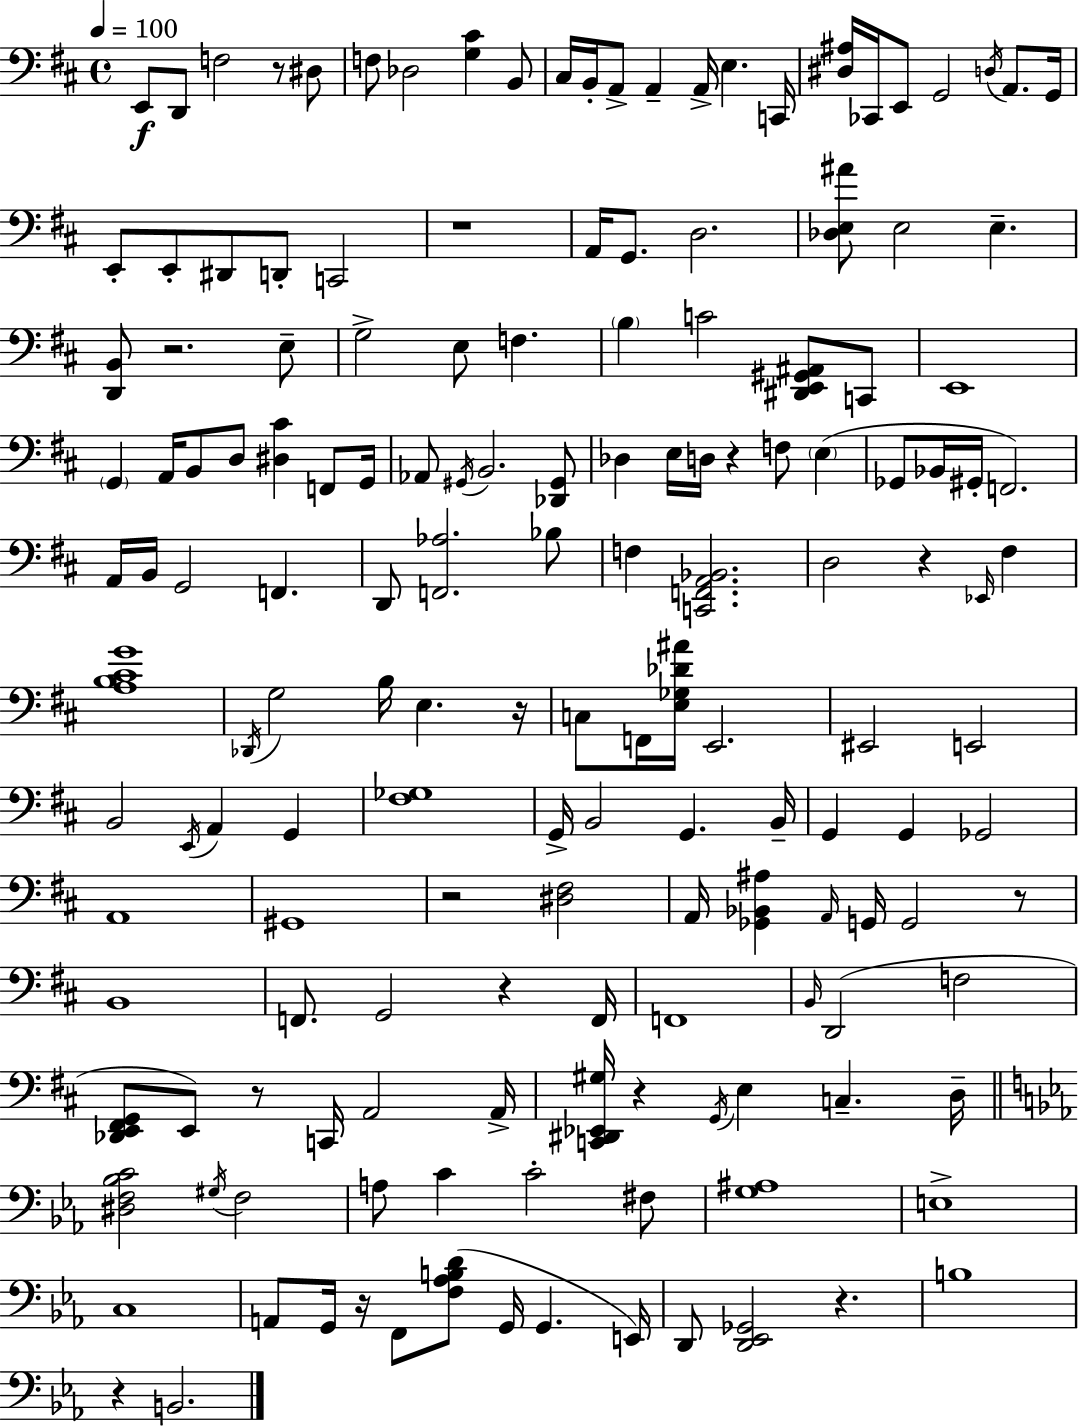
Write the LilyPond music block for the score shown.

{
  \clef bass
  \time 4/4
  \defaultTimeSignature
  \key d \major
  \tempo 4 = 100
  e,8\f d,8 f2 r8 dis8 | f8 des2 <g cis'>4 b,8 | cis16 b,16-. a,8-> a,4-- a,16-> e4. c,16 | <dis ais>16 ces,16 e,8 g,2 \acciaccatura { d16 } a,8. g,16 | \break e,8-. e,8-. dis,8 d,8-. c,2 | r1 | a,16 g,8. d2. | <des e ais'>8 e2 e4.-- | \break <d, b,>8 r2. e8-- | g2-> e8 f4. | \parenthesize b4 c'2 <dis, e, gis, ais,>8 c,8 | e,1 | \break \parenthesize g,4 a,16 b,8 d8 <dis cis'>4 f,8 g,16 | aes,8 \acciaccatura { gis,16 } b,2. <des, gis,>8 | des4 e16 d16 r4 f8 \parenthesize e4( | ges,8 bes,16 gis,16-. f,2.) | \break a,16 b,16 g,2 f,4. | d,8 <f, aes>2. bes8 | f4 <c, f, a, bes,>2. | d2 r4 \grace { ees,16 } fis4 | \break <a b cis' g'>1 | \acciaccatura { des,16 } g2 b16 e4. r16 | c8 f,16 <e ges des' ais'>16 e,2. | eis,2 e,2 | \break b,2 \acciaccatura { e,16 } a,4 g,4 | <fis ges>1 | g,16-> b,2 g,4. b,16-- | g,4 g,4 ges,2 | \break a,1 | gis,1 | r2 <dis fis>2 | a,16 <ges, bes, ais>4 \grace { a,16 } g,16 g,2 r8 | \break b,1 | f,8. g,2 r4 f,16 | f,1 | \grace { b,16 }( d,2 f2 | \break <des, e, fis, g,>8 e,8) r8 c,16 a,2 a,16-> | <c, dis, ees, gis>16 r4 \acciaccatura { g,16 } e4 c4.-- d16-- | \bar "||" \break \key ees \major <dis f bes c'>2 \acciaccatura { gis16 } f2 | a8 c'4 c'2-. fis8 | <g ais>1 | e1-> | \break c1 | a,8 g,16 r16 f,8 <f aes b d'>8( g,16 g,4. e,16) | d,8 <d, ees, ges,>2 r4. | b1 | \break r4 b,2. | \bar "|."
}